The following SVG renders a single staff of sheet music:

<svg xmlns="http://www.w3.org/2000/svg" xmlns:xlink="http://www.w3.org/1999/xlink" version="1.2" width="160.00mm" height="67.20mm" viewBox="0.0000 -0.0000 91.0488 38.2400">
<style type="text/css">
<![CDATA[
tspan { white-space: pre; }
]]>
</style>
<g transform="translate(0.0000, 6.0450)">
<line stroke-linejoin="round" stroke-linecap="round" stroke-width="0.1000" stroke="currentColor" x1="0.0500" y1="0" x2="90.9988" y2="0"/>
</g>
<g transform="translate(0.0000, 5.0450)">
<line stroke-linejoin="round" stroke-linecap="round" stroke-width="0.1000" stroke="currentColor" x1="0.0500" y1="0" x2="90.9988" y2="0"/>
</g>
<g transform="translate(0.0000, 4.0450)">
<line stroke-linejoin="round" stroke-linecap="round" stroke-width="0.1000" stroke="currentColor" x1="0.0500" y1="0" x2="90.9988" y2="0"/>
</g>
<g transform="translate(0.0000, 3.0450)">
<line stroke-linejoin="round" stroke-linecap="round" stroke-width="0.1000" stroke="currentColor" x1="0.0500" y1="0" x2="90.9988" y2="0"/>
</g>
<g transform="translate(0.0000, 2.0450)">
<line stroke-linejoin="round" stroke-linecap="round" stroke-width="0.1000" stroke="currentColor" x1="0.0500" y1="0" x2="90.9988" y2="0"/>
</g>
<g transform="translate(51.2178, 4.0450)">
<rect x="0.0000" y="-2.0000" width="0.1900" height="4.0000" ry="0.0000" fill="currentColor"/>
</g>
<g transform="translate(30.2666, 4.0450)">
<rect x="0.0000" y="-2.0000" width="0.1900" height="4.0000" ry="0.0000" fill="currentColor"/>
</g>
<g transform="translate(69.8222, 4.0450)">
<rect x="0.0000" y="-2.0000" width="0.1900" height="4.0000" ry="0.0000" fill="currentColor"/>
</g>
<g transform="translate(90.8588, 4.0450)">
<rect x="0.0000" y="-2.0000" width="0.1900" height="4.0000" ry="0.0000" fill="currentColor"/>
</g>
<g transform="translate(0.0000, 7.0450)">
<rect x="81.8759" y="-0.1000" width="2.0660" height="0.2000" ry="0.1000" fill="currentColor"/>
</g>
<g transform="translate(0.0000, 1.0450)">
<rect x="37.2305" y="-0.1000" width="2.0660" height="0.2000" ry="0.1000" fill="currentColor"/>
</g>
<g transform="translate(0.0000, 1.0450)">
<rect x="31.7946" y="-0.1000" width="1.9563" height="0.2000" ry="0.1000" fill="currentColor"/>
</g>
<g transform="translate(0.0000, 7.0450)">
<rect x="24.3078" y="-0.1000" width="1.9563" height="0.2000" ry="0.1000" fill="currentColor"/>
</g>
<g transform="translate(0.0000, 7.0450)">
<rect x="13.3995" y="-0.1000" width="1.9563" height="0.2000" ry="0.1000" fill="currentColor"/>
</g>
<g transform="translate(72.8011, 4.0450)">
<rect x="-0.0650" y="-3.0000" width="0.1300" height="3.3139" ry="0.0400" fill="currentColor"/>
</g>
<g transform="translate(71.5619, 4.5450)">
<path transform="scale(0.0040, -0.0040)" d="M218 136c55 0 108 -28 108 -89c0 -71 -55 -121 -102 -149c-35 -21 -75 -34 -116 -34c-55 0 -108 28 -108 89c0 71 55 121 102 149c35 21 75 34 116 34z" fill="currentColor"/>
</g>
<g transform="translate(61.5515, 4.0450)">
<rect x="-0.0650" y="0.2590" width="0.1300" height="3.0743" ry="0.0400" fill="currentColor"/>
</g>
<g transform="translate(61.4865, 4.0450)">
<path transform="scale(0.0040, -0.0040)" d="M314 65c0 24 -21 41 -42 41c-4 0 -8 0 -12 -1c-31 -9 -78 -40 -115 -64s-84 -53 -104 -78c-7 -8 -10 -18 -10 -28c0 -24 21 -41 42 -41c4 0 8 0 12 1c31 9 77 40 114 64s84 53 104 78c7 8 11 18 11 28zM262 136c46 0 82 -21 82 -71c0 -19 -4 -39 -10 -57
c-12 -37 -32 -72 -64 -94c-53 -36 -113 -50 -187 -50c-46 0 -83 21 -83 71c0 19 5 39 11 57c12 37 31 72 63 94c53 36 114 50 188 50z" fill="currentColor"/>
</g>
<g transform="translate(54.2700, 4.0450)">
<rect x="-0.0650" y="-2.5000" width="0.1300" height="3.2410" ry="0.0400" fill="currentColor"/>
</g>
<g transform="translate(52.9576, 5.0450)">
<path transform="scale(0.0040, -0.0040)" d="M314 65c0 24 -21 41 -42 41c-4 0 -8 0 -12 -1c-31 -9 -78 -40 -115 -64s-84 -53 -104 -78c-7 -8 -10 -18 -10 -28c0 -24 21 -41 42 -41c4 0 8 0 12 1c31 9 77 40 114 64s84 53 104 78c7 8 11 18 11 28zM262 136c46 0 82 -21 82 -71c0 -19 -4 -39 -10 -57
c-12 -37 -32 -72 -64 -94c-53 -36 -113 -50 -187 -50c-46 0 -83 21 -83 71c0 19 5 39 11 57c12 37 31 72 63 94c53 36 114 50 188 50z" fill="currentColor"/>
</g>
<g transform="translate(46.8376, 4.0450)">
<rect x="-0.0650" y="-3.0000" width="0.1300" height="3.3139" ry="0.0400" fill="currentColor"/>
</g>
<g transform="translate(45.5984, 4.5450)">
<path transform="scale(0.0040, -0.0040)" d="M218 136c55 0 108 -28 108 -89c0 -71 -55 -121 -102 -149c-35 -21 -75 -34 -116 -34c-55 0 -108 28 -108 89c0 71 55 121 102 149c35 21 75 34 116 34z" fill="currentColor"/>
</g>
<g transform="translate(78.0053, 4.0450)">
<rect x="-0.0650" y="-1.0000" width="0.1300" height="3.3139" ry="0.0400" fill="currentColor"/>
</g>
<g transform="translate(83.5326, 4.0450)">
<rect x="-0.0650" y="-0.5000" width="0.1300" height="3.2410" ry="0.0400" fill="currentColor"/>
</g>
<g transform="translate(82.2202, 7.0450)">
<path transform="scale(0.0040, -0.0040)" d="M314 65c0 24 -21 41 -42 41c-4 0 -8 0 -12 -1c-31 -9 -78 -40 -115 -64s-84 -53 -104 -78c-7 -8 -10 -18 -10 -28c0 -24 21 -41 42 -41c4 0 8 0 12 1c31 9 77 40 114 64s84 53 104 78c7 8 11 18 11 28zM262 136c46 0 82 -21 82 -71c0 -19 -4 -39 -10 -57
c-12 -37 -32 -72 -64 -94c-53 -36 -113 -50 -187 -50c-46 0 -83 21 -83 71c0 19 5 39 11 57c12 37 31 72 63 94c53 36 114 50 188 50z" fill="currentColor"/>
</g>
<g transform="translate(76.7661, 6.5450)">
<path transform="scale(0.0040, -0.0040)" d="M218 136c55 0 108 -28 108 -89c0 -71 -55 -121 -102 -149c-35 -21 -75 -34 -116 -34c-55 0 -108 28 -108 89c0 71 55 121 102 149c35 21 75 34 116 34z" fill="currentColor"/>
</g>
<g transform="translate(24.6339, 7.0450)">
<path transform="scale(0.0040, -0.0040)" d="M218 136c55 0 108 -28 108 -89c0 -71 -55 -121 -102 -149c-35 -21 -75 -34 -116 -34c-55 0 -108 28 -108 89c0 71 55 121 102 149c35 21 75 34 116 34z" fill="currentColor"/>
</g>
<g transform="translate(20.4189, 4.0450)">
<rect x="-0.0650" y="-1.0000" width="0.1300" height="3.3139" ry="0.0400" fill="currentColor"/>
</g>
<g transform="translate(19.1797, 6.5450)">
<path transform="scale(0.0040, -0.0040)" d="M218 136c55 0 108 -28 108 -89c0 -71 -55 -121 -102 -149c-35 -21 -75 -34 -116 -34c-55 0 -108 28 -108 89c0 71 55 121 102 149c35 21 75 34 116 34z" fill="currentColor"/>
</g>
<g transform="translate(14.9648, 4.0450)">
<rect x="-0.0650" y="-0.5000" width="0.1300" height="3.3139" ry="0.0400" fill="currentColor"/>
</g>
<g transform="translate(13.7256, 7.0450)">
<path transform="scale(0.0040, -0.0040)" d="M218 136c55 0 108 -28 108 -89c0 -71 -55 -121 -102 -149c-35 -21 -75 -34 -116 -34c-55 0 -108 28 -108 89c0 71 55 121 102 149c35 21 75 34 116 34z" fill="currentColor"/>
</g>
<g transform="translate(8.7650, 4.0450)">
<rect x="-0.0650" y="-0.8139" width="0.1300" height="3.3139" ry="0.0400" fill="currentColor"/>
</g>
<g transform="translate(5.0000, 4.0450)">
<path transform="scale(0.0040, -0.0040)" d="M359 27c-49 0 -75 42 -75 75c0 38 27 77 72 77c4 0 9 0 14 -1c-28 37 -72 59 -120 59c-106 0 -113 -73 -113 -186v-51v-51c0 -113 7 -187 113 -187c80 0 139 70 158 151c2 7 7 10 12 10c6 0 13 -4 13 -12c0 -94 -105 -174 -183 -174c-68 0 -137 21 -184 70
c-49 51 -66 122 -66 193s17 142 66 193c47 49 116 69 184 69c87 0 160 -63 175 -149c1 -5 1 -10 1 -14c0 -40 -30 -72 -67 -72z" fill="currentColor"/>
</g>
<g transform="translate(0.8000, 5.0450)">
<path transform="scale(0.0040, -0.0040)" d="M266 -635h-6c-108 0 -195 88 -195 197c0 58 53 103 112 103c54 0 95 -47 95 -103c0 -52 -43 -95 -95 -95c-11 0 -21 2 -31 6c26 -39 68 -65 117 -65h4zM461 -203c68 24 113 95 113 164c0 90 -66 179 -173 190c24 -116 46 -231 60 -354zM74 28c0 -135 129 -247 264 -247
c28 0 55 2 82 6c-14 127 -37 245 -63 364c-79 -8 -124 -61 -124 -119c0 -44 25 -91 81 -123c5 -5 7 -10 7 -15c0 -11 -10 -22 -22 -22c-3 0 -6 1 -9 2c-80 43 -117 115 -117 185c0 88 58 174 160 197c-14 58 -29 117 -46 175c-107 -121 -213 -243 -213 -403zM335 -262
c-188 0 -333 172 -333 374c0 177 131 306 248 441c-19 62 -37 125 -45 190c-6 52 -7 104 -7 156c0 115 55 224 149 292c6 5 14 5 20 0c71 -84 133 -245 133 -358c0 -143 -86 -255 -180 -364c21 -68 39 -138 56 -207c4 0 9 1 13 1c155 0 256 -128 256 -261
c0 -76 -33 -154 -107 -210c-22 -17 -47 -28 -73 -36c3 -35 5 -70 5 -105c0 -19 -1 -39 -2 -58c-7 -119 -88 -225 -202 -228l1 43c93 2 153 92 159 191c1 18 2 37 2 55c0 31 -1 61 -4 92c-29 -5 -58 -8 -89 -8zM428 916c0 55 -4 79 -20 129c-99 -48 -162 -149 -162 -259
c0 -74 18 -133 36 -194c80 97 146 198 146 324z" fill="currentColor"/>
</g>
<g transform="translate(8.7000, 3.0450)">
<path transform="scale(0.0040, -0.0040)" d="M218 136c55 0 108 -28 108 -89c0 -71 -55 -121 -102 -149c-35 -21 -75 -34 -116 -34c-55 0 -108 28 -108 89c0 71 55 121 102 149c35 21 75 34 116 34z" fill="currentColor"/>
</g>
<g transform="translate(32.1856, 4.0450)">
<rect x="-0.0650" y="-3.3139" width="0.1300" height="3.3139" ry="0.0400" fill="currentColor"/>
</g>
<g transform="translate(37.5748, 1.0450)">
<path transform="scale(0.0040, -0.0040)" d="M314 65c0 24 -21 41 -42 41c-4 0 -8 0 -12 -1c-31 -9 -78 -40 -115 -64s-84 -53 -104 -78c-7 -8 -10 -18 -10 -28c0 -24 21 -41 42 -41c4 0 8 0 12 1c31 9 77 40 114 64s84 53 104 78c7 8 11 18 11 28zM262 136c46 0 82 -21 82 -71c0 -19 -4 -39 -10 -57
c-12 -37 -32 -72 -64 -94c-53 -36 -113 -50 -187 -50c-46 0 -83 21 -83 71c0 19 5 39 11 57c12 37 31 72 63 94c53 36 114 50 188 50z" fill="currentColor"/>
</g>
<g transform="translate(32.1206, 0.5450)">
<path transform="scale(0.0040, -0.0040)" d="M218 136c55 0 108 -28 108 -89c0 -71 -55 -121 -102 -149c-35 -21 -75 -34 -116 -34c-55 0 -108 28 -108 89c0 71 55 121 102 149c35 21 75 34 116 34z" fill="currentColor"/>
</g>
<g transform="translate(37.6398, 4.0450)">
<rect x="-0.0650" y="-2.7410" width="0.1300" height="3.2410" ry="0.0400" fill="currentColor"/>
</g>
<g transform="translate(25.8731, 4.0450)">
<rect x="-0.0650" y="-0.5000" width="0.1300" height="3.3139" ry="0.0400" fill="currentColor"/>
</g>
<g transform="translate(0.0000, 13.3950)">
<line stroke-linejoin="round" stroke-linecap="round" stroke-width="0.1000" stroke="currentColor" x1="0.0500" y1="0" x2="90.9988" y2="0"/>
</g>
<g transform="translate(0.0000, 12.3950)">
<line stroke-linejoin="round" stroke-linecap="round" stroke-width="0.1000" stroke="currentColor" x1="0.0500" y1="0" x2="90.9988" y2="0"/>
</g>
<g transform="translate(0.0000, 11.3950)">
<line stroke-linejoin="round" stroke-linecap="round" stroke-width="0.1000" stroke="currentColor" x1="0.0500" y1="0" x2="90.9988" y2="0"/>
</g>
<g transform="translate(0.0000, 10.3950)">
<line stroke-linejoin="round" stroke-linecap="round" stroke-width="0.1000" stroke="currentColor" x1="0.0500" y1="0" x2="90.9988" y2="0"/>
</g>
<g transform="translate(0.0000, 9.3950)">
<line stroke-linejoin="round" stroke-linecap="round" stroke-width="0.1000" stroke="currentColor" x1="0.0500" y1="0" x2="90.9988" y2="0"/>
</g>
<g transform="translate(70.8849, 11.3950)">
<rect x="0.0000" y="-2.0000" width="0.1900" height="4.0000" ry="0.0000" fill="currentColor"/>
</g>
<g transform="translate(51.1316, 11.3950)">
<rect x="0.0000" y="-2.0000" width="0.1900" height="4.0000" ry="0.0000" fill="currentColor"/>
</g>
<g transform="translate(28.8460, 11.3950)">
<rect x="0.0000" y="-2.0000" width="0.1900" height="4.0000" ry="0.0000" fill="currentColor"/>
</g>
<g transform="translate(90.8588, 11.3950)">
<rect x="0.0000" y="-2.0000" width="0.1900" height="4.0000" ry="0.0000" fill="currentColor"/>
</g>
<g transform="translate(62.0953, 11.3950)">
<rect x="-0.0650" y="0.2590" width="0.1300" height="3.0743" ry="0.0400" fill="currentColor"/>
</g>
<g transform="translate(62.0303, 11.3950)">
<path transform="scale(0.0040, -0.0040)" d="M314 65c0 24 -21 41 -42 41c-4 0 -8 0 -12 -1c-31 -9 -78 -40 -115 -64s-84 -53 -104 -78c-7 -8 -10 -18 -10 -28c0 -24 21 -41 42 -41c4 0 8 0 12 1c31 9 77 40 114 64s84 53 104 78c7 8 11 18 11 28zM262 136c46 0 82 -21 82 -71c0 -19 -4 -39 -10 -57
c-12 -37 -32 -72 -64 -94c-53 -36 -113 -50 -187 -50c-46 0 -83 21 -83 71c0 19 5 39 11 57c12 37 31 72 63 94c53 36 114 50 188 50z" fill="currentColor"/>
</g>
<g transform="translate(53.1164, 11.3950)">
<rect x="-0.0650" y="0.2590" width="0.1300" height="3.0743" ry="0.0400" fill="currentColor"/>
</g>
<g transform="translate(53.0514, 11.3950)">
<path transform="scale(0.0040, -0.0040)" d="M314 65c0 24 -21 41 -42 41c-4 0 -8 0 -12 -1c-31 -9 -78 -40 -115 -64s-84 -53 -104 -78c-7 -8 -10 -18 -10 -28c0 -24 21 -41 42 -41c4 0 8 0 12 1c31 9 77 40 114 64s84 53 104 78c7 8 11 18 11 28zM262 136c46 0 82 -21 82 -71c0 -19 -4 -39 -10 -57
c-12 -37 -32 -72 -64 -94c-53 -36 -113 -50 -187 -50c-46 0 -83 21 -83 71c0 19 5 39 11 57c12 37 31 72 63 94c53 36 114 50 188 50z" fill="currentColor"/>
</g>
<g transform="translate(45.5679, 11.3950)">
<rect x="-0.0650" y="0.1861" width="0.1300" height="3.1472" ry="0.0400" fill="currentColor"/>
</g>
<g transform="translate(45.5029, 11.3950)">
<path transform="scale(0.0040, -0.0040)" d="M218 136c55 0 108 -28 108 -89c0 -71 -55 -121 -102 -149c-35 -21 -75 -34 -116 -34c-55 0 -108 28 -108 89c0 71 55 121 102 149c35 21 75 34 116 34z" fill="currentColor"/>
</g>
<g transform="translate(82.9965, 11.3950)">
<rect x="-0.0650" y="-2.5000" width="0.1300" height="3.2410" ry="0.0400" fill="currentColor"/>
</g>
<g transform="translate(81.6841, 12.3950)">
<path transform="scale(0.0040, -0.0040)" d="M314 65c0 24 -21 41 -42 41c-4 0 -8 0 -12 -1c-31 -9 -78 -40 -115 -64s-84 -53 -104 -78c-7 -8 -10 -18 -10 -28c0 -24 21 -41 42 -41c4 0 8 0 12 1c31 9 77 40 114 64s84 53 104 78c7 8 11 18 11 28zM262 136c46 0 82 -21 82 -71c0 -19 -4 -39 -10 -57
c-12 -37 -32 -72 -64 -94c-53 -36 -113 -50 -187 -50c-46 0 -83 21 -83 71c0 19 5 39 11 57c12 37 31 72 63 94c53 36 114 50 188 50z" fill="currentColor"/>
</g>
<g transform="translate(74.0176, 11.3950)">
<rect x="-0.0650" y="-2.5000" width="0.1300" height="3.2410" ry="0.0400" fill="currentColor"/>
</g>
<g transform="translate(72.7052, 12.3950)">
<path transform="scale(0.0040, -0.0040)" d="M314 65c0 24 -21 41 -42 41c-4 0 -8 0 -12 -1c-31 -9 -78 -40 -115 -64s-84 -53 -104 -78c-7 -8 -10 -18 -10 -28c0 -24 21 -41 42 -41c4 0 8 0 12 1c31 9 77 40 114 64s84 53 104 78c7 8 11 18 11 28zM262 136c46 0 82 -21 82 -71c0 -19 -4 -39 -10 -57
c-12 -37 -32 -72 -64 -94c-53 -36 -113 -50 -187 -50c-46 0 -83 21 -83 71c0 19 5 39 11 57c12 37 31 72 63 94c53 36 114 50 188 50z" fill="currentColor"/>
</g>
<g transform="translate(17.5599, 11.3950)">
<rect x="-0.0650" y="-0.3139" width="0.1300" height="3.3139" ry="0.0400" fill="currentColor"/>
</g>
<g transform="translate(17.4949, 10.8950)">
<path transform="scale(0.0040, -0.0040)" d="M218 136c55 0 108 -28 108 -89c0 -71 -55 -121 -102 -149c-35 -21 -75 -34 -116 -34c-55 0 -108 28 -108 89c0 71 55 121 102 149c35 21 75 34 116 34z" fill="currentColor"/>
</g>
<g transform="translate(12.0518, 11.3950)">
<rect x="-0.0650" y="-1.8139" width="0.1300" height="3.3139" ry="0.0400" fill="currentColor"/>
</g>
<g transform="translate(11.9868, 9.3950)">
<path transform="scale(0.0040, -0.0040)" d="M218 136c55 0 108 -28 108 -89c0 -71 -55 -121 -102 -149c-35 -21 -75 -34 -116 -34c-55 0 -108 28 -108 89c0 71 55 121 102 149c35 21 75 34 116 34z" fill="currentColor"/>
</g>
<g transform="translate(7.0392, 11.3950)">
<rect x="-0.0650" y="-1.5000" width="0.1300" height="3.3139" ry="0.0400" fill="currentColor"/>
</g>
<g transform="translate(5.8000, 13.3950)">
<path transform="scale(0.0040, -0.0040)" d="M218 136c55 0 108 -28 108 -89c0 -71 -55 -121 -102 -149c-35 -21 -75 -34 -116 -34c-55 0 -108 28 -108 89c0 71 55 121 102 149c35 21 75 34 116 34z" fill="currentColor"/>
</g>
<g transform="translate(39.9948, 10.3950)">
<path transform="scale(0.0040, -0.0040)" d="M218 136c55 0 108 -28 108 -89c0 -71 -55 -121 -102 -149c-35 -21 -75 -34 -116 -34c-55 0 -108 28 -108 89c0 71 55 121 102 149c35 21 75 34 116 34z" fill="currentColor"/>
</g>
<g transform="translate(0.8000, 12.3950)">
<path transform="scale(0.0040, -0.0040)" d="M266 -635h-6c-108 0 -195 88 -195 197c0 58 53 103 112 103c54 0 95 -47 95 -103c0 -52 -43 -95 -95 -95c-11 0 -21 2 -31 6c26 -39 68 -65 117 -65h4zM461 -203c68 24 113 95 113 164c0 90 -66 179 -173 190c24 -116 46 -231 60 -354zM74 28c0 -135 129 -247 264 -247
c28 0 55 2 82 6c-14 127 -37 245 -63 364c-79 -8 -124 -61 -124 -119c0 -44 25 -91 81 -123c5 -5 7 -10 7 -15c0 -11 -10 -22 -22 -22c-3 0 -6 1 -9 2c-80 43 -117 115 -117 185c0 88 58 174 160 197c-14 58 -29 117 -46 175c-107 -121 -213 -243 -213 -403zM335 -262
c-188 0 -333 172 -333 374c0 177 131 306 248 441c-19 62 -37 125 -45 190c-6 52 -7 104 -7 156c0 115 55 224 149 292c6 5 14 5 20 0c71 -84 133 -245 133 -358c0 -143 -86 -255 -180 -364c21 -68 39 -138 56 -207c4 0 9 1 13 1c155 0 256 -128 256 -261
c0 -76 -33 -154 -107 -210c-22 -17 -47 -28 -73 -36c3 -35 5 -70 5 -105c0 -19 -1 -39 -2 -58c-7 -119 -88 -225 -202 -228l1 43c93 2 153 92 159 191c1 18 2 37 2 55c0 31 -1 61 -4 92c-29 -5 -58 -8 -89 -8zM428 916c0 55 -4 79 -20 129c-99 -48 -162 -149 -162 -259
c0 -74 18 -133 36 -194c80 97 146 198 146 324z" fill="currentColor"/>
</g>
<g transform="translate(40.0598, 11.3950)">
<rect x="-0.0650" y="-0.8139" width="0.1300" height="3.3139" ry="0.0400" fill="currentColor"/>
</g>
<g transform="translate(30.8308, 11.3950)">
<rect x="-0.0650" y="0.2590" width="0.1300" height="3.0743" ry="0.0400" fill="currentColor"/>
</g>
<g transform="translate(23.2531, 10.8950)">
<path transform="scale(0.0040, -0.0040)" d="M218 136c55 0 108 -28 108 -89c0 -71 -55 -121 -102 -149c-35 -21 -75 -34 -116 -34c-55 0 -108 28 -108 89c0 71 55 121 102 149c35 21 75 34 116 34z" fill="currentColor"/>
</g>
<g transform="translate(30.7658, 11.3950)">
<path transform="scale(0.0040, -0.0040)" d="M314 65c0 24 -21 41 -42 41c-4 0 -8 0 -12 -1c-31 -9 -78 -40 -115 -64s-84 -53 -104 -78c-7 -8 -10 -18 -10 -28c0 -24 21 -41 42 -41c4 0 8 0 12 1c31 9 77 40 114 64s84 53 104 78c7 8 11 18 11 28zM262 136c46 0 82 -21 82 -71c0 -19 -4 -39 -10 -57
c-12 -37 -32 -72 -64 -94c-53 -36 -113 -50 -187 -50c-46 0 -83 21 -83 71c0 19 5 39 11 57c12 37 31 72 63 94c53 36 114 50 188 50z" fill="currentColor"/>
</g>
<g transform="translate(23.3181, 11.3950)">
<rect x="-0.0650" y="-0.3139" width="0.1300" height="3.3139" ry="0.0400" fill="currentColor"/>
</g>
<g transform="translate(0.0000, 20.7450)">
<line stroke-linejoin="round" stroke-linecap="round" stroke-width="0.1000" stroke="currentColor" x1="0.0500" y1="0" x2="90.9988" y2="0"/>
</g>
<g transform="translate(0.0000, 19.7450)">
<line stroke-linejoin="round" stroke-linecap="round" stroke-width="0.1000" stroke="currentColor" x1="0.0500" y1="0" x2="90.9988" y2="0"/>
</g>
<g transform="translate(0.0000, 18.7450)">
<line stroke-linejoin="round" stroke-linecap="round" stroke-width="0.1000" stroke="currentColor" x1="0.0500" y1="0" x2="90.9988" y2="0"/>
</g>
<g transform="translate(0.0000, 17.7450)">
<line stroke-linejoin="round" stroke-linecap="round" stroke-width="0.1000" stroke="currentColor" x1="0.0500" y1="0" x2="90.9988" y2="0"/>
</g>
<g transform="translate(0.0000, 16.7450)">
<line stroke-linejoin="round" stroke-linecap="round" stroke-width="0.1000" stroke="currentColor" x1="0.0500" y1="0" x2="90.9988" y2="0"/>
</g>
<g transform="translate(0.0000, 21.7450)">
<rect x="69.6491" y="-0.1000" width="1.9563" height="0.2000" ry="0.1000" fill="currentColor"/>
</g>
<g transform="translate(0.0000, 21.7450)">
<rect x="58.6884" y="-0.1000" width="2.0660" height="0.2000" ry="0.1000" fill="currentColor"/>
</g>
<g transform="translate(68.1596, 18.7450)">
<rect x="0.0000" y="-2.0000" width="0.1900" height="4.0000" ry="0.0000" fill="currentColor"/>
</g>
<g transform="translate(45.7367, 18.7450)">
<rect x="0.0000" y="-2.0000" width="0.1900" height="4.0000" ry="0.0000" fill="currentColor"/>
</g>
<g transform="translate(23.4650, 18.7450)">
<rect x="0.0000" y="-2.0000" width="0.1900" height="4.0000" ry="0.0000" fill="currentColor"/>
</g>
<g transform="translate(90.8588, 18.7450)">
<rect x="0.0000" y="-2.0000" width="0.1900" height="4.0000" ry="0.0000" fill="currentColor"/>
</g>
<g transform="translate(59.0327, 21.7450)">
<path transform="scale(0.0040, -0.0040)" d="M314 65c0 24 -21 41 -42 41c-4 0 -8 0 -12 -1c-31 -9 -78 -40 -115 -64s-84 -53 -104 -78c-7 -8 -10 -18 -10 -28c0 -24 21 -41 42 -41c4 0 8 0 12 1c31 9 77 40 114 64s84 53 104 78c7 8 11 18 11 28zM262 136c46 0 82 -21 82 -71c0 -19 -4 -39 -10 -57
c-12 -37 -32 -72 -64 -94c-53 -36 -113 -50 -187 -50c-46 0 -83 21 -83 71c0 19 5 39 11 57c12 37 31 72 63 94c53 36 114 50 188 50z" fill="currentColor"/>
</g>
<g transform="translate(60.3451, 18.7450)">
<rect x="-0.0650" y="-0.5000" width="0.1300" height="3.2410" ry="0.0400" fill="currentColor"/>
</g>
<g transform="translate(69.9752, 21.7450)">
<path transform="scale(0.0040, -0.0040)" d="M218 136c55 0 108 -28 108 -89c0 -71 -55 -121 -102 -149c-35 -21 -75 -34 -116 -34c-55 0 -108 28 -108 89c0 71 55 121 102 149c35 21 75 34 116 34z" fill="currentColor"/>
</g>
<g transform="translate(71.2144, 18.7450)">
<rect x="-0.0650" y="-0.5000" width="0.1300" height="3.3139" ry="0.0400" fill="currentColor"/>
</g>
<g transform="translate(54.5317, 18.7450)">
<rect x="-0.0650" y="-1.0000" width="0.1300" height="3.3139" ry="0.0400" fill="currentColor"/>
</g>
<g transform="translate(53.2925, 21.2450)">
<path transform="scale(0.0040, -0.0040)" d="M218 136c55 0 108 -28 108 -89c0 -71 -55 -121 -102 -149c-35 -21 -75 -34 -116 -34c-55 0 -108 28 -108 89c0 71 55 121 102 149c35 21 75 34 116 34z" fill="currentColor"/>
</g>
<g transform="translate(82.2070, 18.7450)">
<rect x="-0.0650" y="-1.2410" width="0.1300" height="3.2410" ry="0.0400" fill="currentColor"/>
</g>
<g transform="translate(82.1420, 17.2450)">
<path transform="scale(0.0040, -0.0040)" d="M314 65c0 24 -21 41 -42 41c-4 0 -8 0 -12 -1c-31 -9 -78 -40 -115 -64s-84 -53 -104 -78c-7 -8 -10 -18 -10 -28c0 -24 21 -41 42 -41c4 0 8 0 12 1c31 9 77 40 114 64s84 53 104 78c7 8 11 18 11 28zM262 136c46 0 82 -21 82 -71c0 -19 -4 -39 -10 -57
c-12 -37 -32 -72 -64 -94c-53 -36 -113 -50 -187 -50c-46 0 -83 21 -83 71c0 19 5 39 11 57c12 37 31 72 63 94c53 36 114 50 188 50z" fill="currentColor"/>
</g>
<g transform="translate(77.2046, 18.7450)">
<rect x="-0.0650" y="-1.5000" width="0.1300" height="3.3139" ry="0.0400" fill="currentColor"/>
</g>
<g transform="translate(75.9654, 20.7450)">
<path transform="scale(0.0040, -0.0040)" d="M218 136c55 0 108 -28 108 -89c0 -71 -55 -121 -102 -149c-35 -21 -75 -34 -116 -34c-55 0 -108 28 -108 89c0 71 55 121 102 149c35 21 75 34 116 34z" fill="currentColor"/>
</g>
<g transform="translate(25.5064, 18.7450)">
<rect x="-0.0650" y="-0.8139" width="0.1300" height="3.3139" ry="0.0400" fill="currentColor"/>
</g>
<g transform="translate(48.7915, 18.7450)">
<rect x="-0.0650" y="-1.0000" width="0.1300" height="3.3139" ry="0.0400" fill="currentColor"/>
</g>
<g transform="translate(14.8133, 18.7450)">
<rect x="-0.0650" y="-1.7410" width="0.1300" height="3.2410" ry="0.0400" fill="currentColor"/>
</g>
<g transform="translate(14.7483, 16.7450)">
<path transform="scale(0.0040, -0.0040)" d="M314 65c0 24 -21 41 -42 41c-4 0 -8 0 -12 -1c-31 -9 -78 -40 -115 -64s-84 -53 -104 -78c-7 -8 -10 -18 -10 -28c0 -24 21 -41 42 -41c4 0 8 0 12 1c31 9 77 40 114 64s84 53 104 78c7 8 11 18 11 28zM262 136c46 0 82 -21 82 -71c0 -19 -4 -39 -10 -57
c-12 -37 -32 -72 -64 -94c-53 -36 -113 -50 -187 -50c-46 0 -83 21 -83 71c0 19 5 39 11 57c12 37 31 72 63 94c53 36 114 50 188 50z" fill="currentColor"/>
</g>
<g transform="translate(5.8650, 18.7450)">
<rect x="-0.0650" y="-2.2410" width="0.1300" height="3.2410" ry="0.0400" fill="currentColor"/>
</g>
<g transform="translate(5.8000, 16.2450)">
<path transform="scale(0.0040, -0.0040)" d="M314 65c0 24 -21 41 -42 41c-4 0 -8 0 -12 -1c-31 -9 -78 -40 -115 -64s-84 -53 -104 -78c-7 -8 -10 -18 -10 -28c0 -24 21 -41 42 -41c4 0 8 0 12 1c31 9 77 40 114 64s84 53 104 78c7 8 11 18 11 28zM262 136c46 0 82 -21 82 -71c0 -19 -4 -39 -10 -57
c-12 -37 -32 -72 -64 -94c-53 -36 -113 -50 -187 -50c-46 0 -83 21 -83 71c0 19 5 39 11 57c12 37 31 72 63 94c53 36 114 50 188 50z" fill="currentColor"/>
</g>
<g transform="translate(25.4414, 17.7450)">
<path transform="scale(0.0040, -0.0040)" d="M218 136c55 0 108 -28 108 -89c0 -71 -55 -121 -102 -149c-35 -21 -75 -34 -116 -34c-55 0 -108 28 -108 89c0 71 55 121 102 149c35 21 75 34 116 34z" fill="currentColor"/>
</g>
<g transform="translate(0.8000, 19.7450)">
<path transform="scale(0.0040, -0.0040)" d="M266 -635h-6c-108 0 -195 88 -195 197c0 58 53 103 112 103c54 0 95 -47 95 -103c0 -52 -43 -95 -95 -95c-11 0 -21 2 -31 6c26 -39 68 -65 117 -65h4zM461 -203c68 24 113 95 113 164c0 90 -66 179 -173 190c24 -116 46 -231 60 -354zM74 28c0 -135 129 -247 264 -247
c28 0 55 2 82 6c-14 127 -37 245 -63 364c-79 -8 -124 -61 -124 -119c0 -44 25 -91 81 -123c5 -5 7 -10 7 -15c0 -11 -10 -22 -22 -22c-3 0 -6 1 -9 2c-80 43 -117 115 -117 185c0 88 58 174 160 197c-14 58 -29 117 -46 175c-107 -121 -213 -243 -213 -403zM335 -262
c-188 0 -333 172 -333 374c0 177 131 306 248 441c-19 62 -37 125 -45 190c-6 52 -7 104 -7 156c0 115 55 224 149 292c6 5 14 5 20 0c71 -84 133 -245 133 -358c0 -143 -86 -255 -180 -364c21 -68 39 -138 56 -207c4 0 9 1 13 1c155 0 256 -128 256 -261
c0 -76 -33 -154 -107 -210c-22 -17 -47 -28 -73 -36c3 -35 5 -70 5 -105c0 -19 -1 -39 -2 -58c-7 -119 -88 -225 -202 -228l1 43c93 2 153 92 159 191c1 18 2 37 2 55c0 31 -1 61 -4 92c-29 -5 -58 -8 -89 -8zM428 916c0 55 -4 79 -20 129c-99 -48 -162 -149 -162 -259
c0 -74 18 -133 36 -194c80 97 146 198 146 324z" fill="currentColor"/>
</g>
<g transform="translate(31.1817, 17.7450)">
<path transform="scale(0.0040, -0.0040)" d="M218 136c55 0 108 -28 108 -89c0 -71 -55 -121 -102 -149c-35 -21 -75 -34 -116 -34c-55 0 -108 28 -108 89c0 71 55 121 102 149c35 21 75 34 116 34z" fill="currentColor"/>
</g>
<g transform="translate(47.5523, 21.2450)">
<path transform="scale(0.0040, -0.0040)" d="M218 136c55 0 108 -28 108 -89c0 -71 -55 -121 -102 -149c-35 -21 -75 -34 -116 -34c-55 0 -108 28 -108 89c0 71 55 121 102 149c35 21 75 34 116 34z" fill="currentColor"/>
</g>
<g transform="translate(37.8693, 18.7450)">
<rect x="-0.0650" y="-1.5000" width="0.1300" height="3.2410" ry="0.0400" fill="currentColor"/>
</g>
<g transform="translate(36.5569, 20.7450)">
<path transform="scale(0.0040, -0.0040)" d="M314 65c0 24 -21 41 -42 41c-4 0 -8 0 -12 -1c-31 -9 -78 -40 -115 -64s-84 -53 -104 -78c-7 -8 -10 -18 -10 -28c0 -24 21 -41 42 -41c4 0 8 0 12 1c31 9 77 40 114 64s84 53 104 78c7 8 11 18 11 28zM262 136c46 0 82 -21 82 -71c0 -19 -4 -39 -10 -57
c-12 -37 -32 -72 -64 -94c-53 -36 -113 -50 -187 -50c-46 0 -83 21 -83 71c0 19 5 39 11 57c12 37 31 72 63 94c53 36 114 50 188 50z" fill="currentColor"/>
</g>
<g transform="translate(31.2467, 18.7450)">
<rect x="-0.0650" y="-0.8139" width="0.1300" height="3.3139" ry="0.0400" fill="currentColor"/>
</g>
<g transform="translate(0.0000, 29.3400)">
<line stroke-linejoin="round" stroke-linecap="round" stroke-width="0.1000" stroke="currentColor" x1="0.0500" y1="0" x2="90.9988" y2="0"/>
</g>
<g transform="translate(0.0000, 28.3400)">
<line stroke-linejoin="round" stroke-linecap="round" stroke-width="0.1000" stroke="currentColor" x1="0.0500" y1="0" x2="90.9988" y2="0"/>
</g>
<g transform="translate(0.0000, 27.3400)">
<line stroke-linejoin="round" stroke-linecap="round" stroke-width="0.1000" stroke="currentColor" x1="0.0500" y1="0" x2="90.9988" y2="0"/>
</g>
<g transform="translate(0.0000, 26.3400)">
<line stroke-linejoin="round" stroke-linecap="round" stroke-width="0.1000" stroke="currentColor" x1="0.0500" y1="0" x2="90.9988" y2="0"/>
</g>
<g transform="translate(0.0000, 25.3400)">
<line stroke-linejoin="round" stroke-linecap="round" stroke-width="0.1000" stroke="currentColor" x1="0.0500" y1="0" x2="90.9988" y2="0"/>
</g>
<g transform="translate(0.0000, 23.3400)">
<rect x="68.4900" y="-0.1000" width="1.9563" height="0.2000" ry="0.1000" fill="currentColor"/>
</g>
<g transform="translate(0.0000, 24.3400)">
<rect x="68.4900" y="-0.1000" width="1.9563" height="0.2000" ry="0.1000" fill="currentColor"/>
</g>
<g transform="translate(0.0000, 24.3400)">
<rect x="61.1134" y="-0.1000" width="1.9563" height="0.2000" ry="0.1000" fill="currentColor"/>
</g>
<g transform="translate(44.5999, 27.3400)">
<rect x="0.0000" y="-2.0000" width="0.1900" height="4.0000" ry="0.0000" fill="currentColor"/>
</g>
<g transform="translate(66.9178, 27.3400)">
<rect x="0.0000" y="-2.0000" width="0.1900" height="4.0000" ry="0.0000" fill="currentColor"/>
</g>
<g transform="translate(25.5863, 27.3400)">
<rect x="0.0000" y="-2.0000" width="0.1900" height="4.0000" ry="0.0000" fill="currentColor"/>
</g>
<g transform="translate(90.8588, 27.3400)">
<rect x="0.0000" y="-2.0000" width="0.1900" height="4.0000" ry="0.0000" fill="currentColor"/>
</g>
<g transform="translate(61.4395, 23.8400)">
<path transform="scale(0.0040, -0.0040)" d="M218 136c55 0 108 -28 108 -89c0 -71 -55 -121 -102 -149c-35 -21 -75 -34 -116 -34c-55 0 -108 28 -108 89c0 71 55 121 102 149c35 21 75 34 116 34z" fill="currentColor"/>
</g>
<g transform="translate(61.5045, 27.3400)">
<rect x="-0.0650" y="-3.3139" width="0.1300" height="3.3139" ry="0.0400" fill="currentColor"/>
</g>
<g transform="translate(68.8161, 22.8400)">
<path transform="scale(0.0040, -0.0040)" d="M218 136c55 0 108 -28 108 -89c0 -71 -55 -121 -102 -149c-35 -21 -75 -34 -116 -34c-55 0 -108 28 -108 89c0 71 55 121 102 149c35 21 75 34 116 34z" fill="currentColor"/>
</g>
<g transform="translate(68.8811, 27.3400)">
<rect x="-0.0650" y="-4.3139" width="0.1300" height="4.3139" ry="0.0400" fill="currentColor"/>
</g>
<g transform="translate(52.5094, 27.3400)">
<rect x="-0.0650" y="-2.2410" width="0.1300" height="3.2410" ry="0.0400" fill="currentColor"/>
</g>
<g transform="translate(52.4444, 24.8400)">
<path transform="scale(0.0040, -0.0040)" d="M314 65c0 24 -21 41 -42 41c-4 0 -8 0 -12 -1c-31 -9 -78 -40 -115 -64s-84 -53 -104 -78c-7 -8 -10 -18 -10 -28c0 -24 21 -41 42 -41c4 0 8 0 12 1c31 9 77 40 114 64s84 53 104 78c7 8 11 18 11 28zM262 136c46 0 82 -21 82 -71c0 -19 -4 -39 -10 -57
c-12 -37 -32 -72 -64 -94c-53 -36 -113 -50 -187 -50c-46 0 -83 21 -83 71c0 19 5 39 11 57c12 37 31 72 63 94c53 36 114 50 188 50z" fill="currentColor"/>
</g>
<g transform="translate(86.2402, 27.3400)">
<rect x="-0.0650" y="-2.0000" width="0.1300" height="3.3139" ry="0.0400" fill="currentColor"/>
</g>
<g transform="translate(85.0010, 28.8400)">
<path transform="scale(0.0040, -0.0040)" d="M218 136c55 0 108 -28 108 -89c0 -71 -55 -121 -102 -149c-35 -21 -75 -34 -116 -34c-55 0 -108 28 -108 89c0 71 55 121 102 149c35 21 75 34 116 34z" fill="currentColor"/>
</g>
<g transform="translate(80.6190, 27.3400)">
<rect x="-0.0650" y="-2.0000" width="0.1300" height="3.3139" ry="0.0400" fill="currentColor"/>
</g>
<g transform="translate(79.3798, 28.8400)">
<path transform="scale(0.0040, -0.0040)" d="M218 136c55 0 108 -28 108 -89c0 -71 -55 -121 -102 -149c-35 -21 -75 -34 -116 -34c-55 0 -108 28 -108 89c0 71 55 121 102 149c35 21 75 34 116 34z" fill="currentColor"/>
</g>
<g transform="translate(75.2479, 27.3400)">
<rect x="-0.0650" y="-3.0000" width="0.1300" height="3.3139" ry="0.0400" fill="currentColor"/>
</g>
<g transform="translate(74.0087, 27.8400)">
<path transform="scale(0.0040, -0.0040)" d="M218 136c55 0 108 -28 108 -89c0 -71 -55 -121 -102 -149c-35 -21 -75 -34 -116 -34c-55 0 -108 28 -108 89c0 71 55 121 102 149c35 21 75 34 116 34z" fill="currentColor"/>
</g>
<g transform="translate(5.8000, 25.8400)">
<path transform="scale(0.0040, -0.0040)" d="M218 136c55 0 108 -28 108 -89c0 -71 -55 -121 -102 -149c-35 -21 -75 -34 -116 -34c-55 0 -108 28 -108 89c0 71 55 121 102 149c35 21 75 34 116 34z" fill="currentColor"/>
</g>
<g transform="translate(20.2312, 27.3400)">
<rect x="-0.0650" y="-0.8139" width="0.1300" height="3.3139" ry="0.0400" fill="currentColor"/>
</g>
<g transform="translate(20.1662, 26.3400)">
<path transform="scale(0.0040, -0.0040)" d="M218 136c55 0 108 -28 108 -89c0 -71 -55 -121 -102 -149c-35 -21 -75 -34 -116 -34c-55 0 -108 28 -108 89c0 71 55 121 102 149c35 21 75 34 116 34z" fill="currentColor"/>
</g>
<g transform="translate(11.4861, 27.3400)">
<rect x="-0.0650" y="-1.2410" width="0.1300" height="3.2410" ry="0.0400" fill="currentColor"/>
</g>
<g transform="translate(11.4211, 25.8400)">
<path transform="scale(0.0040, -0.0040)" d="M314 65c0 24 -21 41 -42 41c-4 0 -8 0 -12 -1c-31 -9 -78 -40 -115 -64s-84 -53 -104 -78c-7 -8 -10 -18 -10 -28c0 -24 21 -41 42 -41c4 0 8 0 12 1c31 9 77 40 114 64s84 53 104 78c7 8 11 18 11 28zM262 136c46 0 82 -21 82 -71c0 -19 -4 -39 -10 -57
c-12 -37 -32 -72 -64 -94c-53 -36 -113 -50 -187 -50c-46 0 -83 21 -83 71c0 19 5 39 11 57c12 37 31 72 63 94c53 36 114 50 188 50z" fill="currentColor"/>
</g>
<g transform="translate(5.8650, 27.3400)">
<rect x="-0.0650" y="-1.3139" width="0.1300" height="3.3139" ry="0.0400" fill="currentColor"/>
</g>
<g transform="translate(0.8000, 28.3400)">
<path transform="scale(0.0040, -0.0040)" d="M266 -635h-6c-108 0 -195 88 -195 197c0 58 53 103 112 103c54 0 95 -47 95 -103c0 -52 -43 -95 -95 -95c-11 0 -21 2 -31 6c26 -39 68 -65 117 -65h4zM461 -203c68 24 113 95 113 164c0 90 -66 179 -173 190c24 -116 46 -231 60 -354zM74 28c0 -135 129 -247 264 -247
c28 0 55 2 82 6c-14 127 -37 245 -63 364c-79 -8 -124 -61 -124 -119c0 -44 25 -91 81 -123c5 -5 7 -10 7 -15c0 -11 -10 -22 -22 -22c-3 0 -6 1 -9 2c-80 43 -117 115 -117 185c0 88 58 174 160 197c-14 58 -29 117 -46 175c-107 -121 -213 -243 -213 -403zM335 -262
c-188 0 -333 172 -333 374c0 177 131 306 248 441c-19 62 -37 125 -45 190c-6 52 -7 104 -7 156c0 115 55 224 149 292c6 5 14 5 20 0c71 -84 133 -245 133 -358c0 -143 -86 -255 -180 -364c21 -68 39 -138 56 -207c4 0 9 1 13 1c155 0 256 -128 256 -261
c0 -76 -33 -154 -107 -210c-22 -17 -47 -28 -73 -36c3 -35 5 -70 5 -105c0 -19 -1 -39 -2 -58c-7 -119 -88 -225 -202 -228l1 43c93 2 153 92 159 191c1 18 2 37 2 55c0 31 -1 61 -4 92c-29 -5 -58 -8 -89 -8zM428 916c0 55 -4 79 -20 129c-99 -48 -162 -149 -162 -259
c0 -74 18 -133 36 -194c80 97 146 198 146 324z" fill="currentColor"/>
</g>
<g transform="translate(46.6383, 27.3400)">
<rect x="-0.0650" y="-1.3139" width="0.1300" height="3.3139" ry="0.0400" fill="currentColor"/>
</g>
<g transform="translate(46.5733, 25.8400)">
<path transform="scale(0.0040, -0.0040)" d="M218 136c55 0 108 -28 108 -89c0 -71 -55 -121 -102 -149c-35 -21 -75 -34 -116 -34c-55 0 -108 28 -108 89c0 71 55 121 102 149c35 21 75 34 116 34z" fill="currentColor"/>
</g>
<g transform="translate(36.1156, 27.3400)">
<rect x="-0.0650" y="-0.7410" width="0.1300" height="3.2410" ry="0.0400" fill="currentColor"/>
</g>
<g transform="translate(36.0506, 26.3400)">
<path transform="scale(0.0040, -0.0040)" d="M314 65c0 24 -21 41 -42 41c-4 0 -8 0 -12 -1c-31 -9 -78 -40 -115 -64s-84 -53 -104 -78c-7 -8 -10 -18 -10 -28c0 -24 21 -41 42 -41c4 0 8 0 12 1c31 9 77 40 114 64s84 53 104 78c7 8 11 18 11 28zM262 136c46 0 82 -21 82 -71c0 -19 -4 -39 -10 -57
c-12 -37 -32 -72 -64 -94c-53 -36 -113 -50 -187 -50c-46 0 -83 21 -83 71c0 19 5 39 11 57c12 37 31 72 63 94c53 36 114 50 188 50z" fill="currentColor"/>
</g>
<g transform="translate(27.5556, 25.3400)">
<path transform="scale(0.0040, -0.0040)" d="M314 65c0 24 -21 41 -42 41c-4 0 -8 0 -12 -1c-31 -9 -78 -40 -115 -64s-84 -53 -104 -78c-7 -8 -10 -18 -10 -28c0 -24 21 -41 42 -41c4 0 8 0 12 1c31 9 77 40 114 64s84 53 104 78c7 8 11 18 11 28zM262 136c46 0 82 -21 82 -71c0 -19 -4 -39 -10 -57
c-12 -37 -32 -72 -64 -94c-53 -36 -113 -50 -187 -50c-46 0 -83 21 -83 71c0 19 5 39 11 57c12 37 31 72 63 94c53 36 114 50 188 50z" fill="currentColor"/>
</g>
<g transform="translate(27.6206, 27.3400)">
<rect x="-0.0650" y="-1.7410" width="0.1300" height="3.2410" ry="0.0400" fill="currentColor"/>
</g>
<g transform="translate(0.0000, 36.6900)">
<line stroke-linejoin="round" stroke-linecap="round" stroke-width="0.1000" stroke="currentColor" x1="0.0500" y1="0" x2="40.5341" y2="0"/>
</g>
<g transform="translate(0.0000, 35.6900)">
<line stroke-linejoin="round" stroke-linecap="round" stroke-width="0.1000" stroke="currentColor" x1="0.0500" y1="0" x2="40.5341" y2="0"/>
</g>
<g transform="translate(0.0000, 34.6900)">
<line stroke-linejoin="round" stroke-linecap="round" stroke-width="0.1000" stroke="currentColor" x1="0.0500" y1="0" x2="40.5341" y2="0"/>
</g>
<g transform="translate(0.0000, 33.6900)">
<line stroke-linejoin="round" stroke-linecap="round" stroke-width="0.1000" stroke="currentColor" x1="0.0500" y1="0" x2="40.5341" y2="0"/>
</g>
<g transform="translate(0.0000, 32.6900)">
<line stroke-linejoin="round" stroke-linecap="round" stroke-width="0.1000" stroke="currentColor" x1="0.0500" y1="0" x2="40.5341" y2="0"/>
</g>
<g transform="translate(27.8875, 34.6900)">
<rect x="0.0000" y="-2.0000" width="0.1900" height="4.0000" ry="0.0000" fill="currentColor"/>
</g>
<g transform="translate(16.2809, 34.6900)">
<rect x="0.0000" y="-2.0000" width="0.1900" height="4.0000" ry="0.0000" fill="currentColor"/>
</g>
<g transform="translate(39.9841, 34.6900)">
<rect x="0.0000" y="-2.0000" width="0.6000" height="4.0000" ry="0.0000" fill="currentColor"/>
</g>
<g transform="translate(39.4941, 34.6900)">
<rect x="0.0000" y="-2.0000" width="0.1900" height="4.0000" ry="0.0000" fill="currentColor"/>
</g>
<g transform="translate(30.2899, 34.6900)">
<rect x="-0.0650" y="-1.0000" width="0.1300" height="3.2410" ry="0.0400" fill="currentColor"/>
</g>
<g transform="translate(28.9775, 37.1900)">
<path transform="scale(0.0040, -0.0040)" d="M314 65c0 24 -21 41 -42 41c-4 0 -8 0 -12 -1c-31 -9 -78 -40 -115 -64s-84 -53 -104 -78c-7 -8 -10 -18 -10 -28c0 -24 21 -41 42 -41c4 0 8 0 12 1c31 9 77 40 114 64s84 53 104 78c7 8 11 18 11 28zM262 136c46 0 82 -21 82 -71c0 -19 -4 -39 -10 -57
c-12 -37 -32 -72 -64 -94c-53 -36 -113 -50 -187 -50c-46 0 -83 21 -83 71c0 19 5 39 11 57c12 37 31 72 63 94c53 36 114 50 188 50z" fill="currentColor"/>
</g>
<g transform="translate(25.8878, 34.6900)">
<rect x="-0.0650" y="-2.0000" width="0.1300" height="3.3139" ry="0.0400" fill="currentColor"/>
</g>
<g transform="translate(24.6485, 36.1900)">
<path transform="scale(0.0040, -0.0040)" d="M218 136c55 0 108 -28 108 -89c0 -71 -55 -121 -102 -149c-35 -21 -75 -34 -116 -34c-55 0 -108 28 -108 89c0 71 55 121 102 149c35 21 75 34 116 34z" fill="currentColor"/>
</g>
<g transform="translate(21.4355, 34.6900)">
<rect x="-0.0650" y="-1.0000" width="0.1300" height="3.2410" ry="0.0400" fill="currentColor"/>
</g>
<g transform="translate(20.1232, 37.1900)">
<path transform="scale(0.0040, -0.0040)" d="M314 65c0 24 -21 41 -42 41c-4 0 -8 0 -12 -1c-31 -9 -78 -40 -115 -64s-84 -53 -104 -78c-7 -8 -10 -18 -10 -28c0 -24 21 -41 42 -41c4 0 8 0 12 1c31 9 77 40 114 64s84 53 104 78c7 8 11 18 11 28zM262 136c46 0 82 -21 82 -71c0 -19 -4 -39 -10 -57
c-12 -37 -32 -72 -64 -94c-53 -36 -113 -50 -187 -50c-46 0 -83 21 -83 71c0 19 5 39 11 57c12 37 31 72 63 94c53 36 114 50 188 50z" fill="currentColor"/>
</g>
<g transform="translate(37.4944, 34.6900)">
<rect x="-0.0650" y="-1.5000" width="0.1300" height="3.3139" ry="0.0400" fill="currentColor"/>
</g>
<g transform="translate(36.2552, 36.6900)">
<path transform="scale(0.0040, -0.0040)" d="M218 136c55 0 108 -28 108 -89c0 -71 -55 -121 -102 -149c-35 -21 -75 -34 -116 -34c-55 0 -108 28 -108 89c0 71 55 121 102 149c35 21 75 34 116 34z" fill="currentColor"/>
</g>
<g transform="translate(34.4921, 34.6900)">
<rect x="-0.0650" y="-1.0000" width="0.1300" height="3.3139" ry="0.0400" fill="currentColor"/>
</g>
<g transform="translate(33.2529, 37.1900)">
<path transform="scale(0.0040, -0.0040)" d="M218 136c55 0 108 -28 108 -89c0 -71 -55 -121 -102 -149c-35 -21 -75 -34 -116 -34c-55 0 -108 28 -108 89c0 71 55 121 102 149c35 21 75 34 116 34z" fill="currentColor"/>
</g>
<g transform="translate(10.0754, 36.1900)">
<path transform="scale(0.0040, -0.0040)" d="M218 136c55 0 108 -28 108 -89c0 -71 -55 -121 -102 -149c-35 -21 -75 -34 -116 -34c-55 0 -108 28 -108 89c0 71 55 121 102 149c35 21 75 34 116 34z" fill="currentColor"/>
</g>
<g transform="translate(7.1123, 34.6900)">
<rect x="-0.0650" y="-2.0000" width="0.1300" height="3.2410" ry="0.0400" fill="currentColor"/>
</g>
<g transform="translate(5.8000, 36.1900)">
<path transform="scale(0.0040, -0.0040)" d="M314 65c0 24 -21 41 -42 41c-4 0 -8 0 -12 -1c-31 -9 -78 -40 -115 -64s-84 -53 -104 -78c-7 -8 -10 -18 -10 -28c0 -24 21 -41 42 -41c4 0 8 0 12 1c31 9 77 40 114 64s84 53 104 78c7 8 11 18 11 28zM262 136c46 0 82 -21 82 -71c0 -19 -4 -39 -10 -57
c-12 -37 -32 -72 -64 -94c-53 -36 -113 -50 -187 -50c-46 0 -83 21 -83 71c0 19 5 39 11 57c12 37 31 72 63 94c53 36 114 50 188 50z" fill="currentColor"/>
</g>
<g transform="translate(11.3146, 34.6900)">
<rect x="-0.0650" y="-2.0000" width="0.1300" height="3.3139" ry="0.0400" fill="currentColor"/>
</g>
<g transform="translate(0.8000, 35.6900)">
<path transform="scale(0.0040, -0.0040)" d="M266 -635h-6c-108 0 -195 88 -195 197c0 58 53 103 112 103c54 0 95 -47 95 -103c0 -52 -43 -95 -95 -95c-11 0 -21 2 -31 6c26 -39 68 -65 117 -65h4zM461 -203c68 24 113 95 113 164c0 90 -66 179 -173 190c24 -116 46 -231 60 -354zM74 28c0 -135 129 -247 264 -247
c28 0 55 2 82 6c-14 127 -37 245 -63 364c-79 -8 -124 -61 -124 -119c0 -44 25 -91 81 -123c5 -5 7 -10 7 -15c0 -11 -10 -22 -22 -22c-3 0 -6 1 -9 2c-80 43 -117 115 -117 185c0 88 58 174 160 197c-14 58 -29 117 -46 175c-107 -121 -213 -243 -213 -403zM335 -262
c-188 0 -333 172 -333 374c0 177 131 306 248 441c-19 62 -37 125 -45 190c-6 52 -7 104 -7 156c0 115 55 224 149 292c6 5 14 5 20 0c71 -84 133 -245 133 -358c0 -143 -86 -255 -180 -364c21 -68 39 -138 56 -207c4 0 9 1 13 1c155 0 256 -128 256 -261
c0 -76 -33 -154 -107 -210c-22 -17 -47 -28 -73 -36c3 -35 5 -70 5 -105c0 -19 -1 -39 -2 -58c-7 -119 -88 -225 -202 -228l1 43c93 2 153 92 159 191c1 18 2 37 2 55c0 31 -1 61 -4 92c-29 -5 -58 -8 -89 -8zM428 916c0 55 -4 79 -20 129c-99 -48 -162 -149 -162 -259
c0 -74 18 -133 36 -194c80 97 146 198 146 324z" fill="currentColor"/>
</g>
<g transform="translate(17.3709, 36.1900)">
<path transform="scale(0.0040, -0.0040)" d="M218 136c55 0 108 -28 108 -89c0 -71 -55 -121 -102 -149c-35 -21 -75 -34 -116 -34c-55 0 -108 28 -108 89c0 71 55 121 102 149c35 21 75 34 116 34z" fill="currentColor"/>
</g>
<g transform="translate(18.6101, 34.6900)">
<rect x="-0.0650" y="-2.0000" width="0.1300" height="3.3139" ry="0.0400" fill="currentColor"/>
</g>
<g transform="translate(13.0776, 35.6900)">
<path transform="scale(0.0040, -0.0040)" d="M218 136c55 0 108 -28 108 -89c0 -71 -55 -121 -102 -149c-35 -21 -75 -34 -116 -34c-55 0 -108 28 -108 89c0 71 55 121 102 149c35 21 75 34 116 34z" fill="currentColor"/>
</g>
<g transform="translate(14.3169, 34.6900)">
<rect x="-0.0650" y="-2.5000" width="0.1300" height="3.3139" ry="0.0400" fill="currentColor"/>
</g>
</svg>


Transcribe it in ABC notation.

X:1
T:
M:C
L:1/8
K:C
d2 C2 D2 C2 | b2 a4 A2 | G4 B4 | A2 D2 C4 |
E2 f2 c2 c2 | B4 d2 B2 | B4 B4 | G4 G4 |
g4 f4 | d2 d2 E4 | D2 D2 C4 | C2 E2 e4 |
e2 e4 d2 | f4 d4 | e2 g4 b2 | d'2 A2 F2 F2 |
F4 F2 G2 | F2 D4 F2 | D4 D2 E2 |]